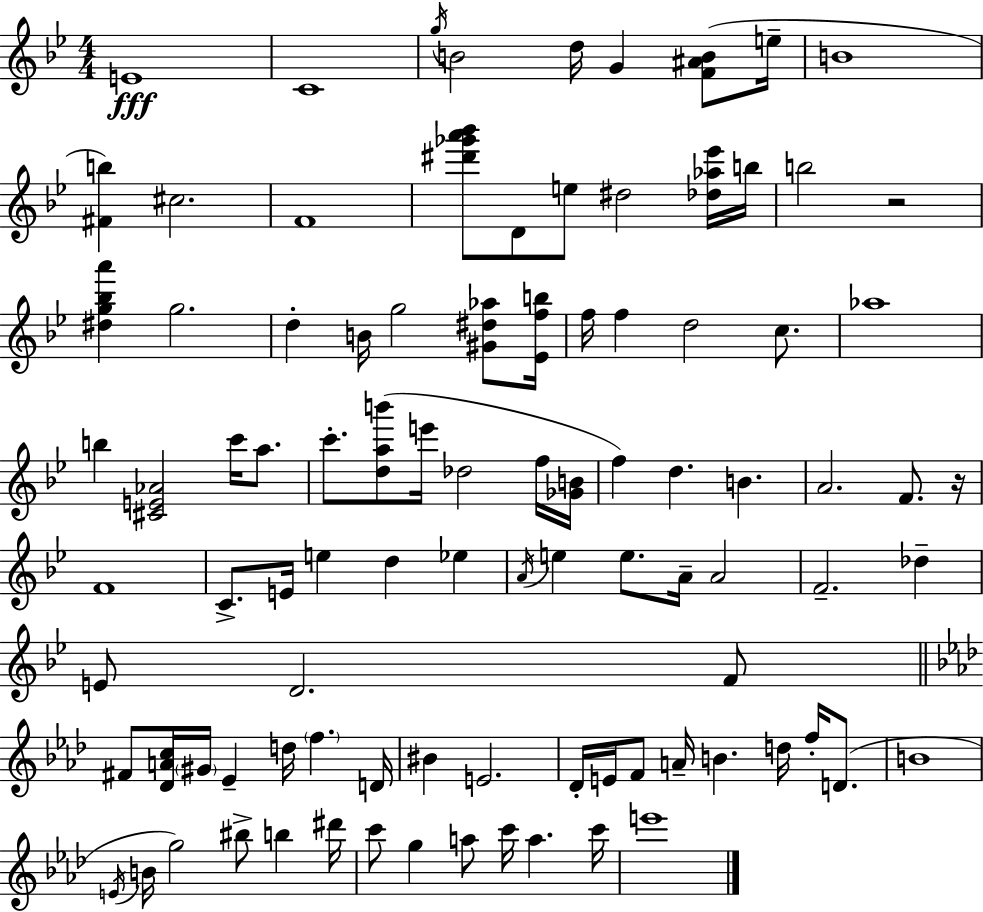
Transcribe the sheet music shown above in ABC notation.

X:1
T:
M:4/4
L:1/8
K:Gm
!fff!=E8 | C8 | {/g/2} =B4 d/2 G2 ([F^A=B] !tenuto!=e/2 | =B8 |
[^F=b]2) ^c6 | F8 | [^d'_g'a'b'] =D =e ^d4 [_d_a_e']/2 =b/2 | =b4 z4 |
[^dgba']2 g6 | .d2 =B/2 g4 [^G^d_a] [Ef=b]/2 | f/2 f2 d4 c3/2 | _a8 |
=b2 [^C=E_A]4 =c'/2 =a3/2 | .c'3/2 ([da=b'] =e'/2 _d4 f/2 [_G=B]/2 | f2) d3 =B3 | A6 F3/2 z/2 |
F8 | !accent!C3/2 =E/2 =e2 d2 _e2 | {/A/2} =e2 =e3/2 !tenuto!A/2 A4 | !tenuto!F6 !tenuto!_d2 |
=E D6 F ||
K:Fm
^F [D=Ac]/2 ^G/2 !tenuto!E2 =d/2 =f3 =D/2 | ^B2 =E6 | .D/2 =E/2 F !tenuto!=A/2 =B3 =d/2 .f/2 (=D3/2 | =B8 |
{/=E/2} =B/2 g4) !accent!^b =b2 ^d'/2 | c' g2 =a c'/2 =a3 c'/2 | =e'8 |]